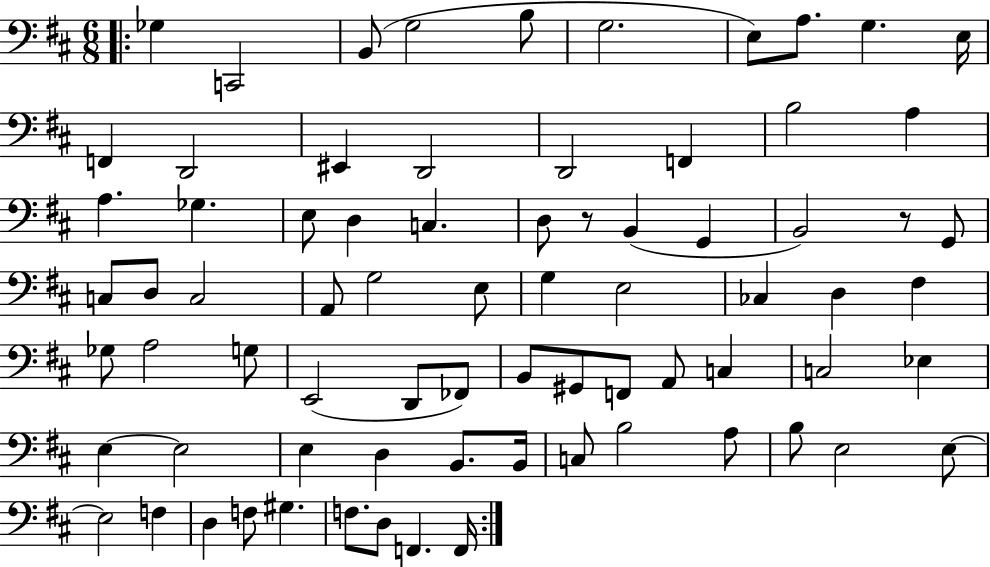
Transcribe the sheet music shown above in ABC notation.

X:1
T:
M:6/8
L:1/8
K:D clef=bass
|: _G,2 =C,,4 | (B,, G,4 B, | G,6 | E,) A,3/2 G,3 E,/2 |
=F,,2 D,,4 | ^E,,2 D,,4 | D,,4 =F,,2 | B,4 A,2 |
A,3 _G,3 | E, D,2 =C,3 | D, z (B,,2 G,,2 | B,,4) z G,, |
=C, D, =C,4 | A,, G,4 E, | G,2 E,4 | _C,2 D,2 F,2 |
_G, A,4 =G, | (E,,4 D,, _F,,) | B,, ^G,, =F,, A,, =C,2 | =C,4 _E,2 |
E,2- E,4 | E,2 D,2 B,,3/2 B,,/2 | =C, B,4 A, | B, E,4 E,- |
E,4 =F,2 | D,2 =F, ^G,3 | =F,3/2 D, =F,,3 =F,,/2 :|